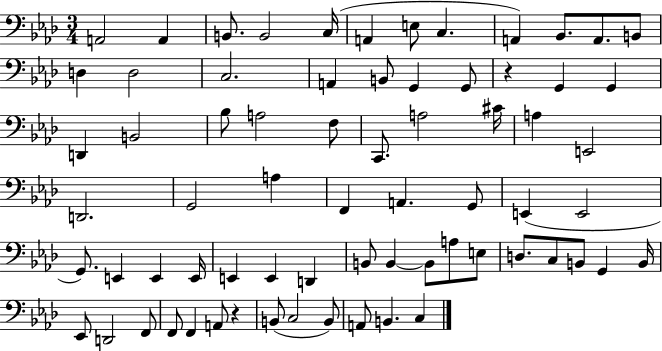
X:1
T:
M:3/4
L:1/8
K:Ab clef=bass
=A,,4 =A,,2 | =B,,3/2 =B,,4 (C,/2 | =A,,2 =E, C,3 | =A,,2) B,,3/2 =A,,3/2 =B,, |
=D,2 =D,4 | C,6 | =A,,2 =B,, G,,2 G,, | z2 G,,2 G,,2 |
=D,,2 =B,,4 | B, =A,4 F, | C,,3/2 =A,4 ^C/2 | =A,2 =E,,4 |
=D,,6 | G,,4 =A,2 | F,,2 =A,,3 G,, | (=E,,2 =E,,4 |
G,,3/2) =E,,2 =E,,2 =E,,/2 | =E,,2 =E,,2 =D,,2 | =B,, =B,,2- =B,, =A, =E, | =D,3/2 C, =B,, G,,2 =B,,/2 |
E,, =D,,4 F,, | F,, F,,2 =A,, z2 | (=B,, C,4 =B,,) | =A,, =B,,3 C,2 |]